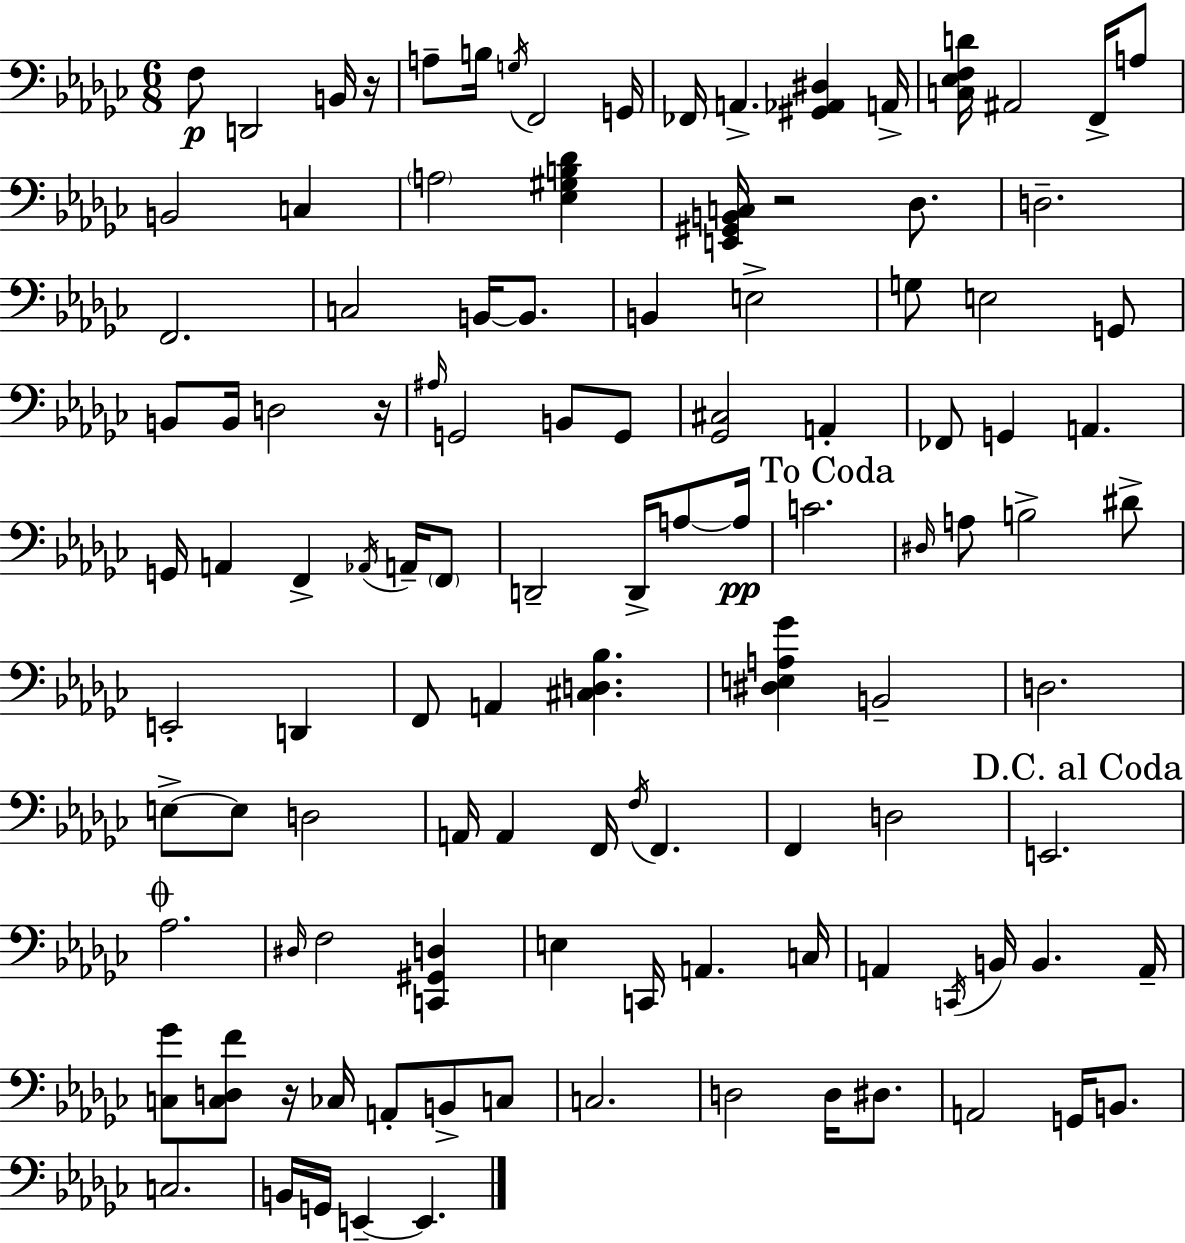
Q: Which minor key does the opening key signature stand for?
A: Eb minor